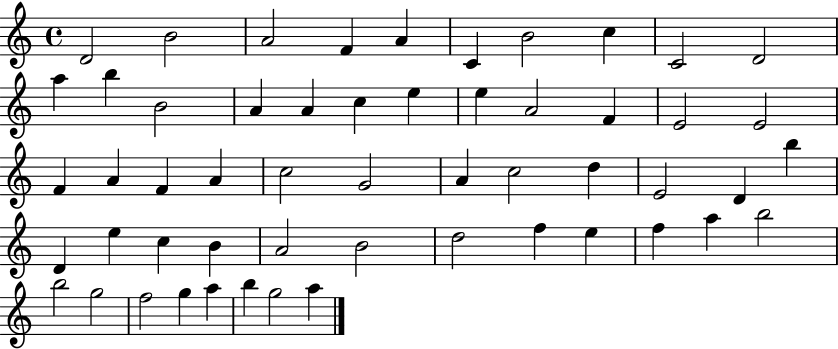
D4/h B4/h A4/h F4/q A4/q C4/q B4/h C5/q C4/h D4/h A5/q B5/q B4/h A4/q A4/q C5/q E5/q E5/q A4/h F4/q E4/h E4/h F4/q A4/q F4/q A4/q C5/h G4/h A4/q C5/h D5/q E4/h D4/q B5/q D4/q E5/q C5/q B4/q A4/h B4/h D5/h F5/q E5/q F5/q A5/q B5/h B5/h G5/h F5/h G5/q A5/q B5/q G5/h A5/q